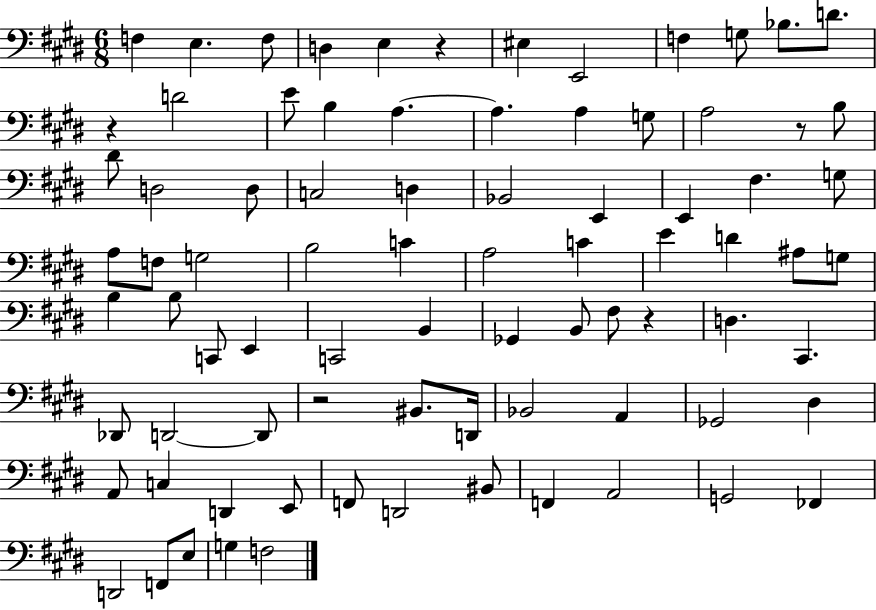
{
  \clef bass
  \numericTimeSignature
  \time 6/8
  \key e \major
  f4 e4. f8 | d4 e4 r4 | eis4 e,2 | f4 g8 bes8. d'8. | \break r4 d'2 | e'8 b4 a4.~ | a4. a4 g8 | a2 r8 b8 | \break dis'8 d2 d8 | c2 d4 | bes,2 e,4 | e,4 fis4. g8 | \break a8 f8 g2 | b2 c'4 | a2 c'4 | e'4 d'4 ais8 g8 | \break b4 b8 c,8 e,4 | c,2 b,4 | ges,4 b,8 fis8 r4 | d4. cis,4. | \break des,8 d,2~ d,8 | r2 bis,8. d,16 | bes,2 a,4 | ges,2 dis4 | \break a,8 c4 d,4 e,8 | f,8 d,2 bis,8 | f,4 a,2 | g,2 fes,4 | \break d,2 f,8 e8 | g4 f2 | \bar "|."
}